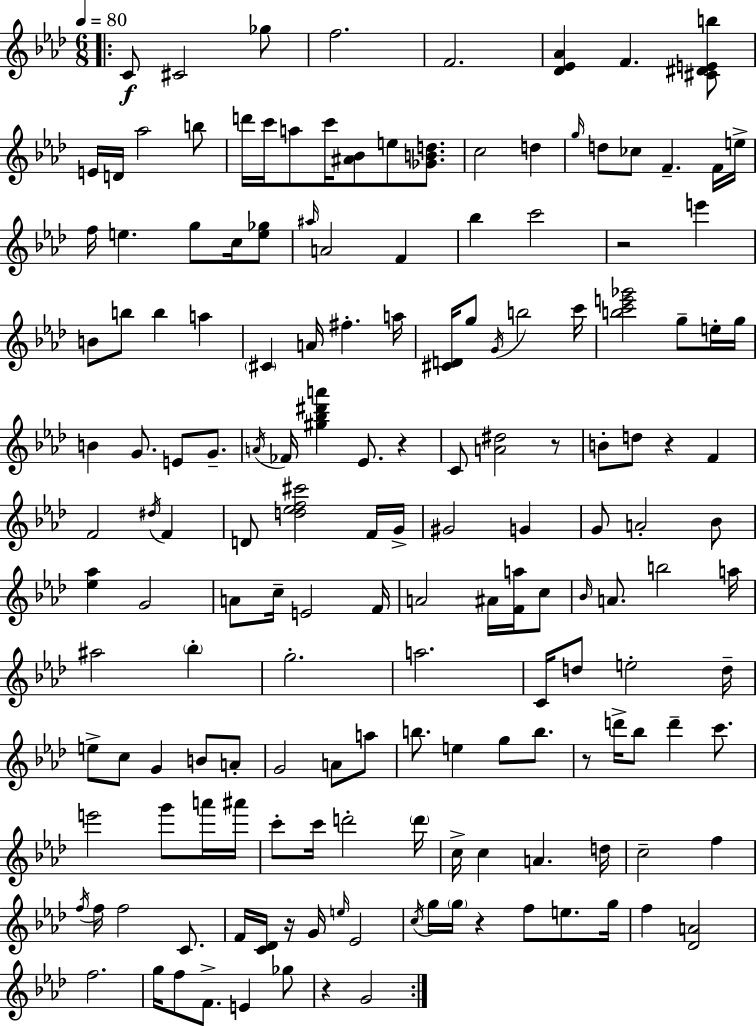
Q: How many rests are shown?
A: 8